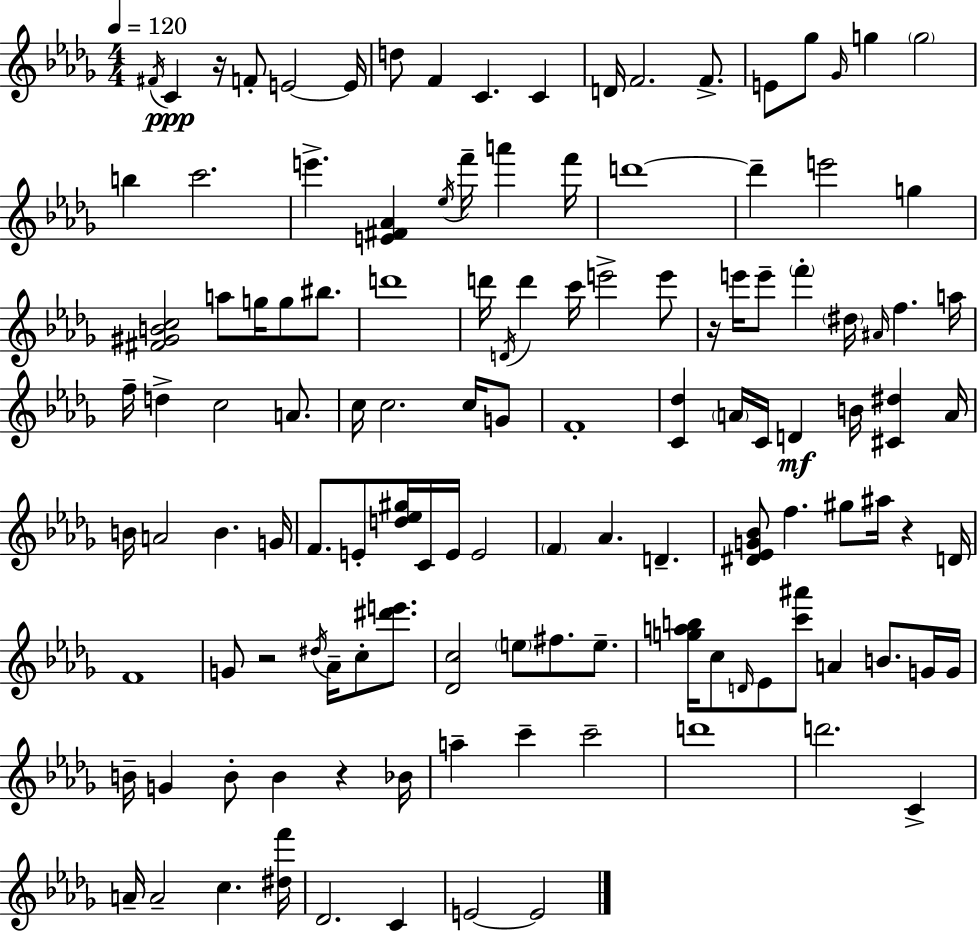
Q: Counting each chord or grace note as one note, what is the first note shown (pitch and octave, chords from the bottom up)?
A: F#4